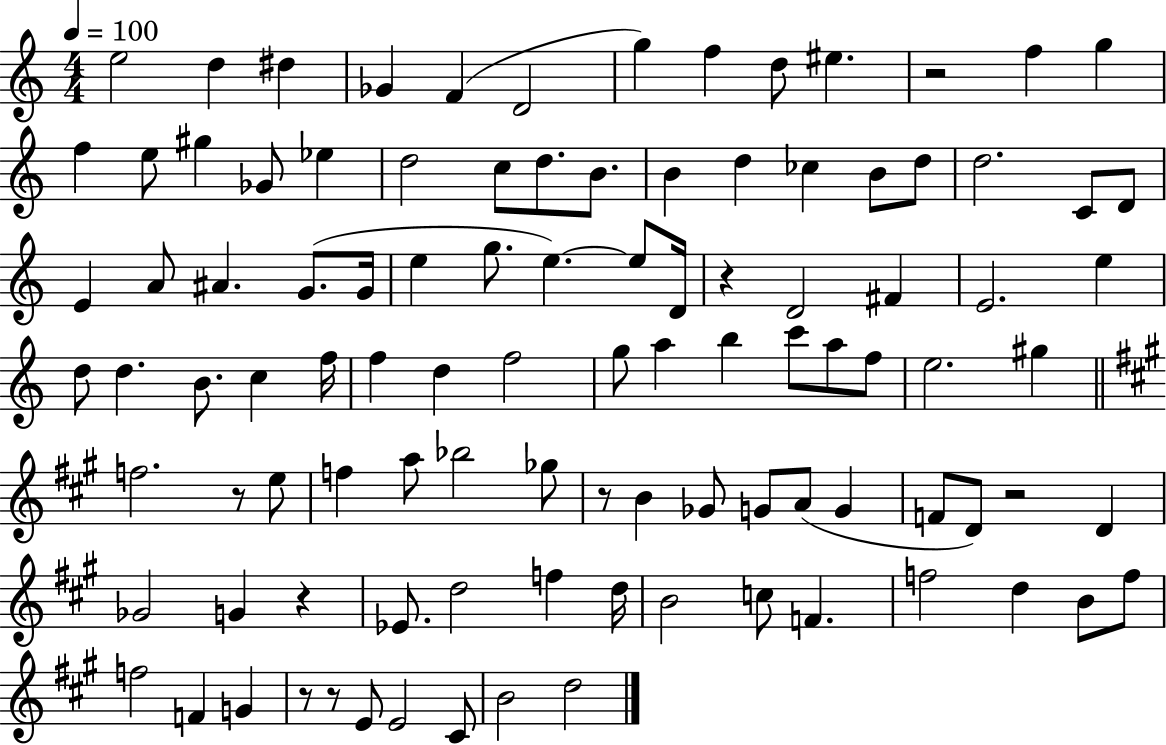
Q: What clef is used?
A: treble